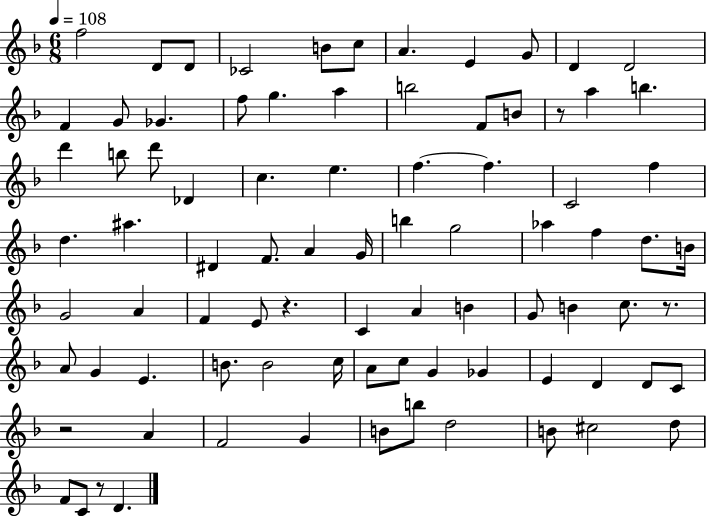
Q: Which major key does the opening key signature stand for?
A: F major